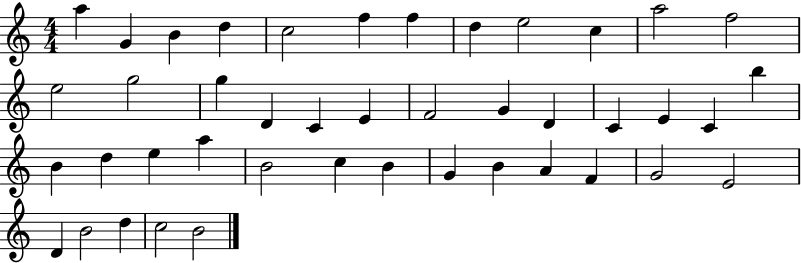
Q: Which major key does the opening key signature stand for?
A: C major